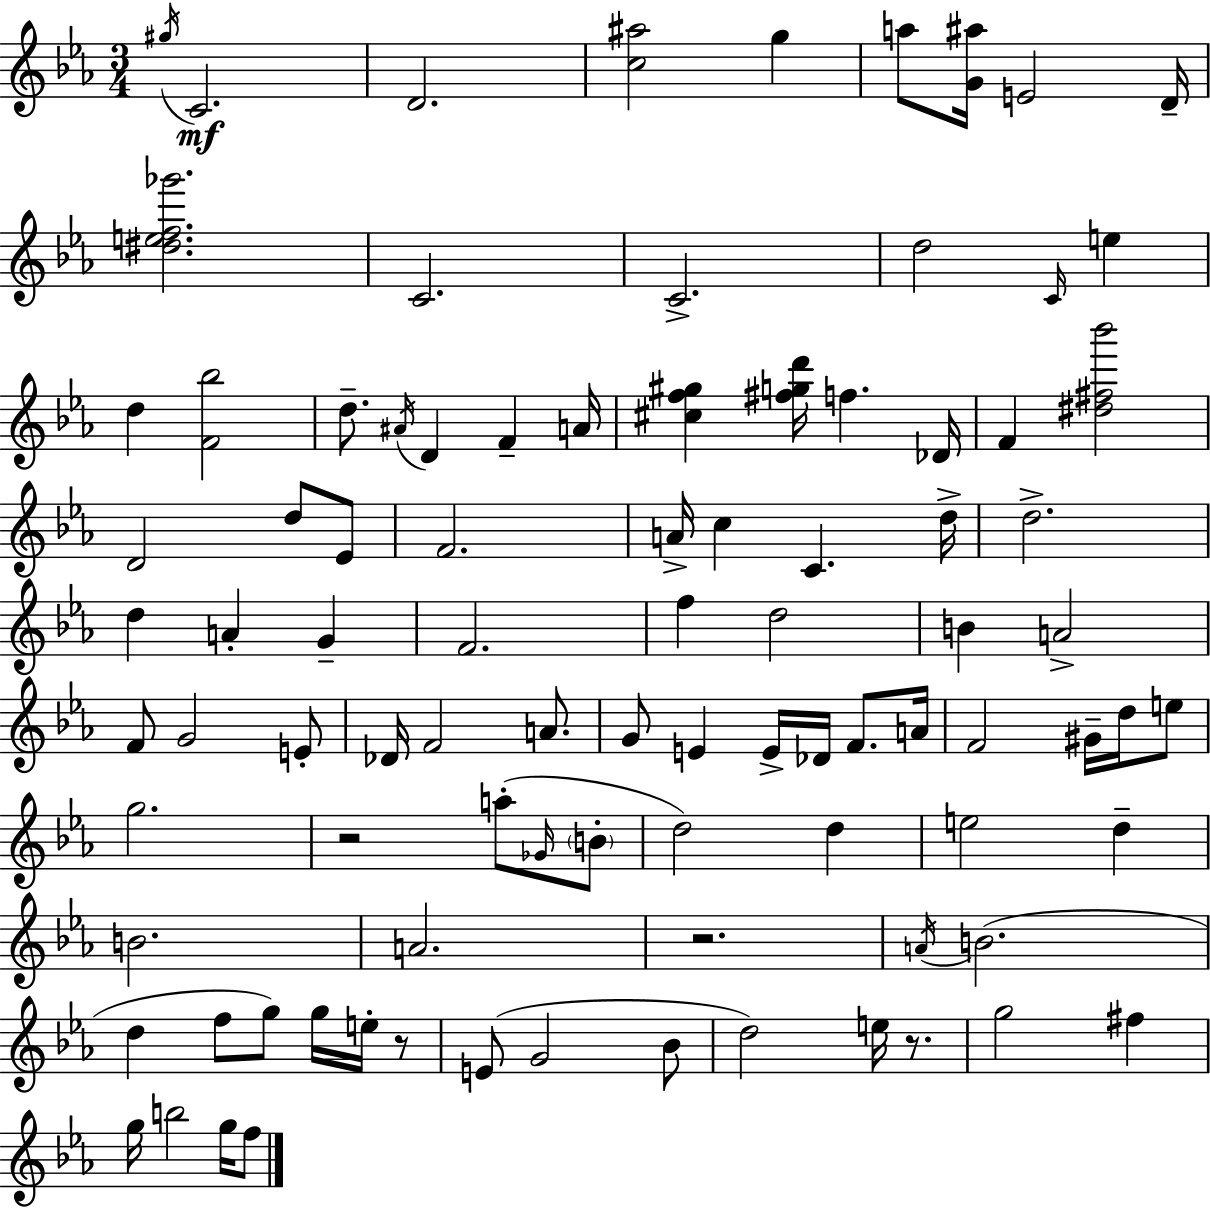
{G#5/s} C4/h. D4/h. [C5,A#5]/h G5/q A5/e [G4,A#5]/s E4/h D4/s [D#5,E5,F5,Gb6]/h. C4/h. C4/h. D5/h {C4/s} E5/q D5/q [F4,Bb5]/h D5/e. {A#4/s} D4/q F4/q A4/s [C#5,F5,G#5]/q [F#5,G5,D6]/s F5/q. Db4/s F4/q [D#5,F#5,Bb6]/h D4/h D5/e Eb4/e F4/h. A4/s C5/q C4/q. D5/s D5/h. D5/q A4/q G4/q F4/h. F5/q D5/h B4/q A4/h F4/e G4/h E4/e Db4/s F4/h A4/e. G4/e E4/q E4/s Db4/s F4/e. A4/s F4/h G#4/s D5/s E5/e G5/h. R/h A5/e {Gb4/s} B4/e D5/h D5/q E5/h D5/q B4/h. A4/h. R/h. {A4/s} B4/h. D5/q F5/e G5/e G5/s E5/s R/e E4/e G4/h Bb4/e D5/h E5/s R/e. G5/h F#5/q G5/s B5/h G5/s F5/e